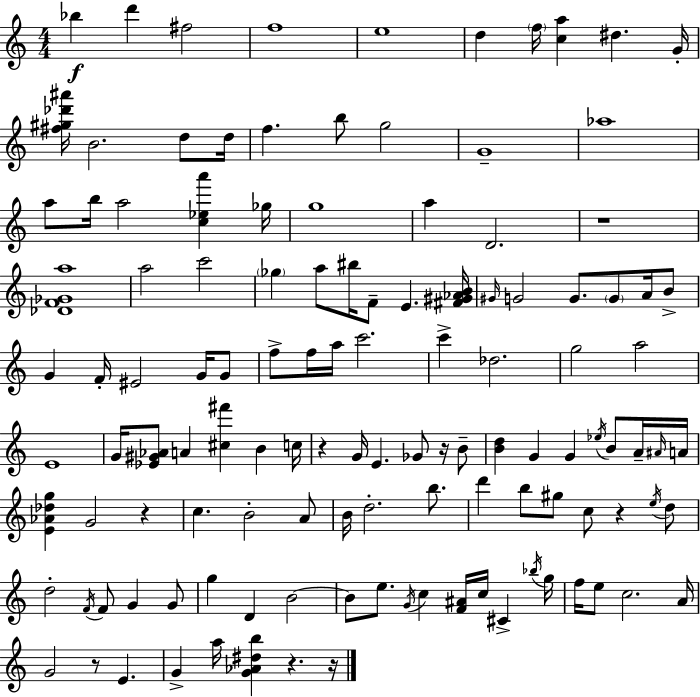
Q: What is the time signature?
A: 4/4